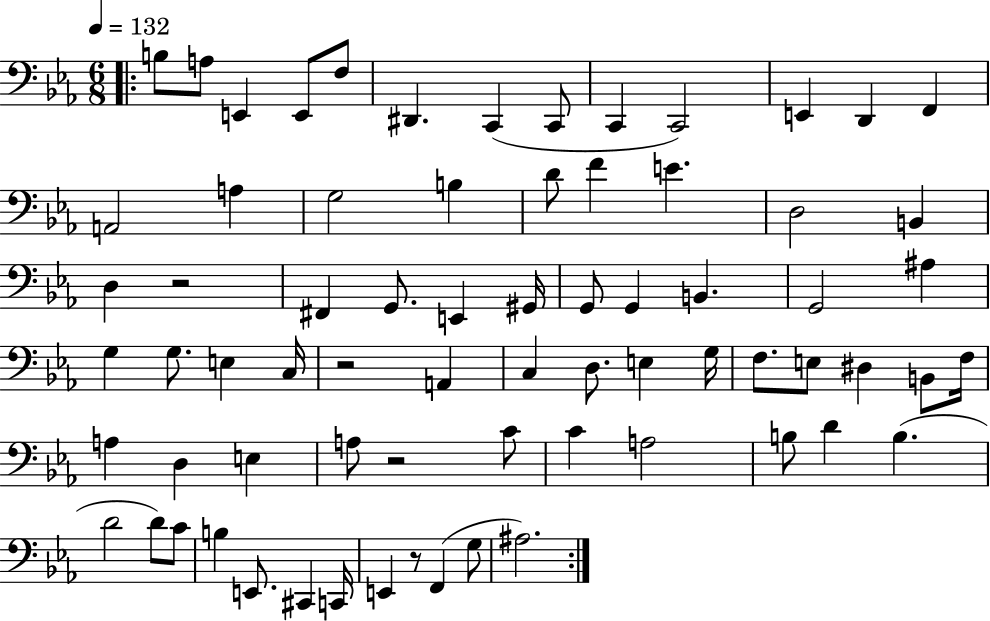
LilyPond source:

{
  \clef bass
  \numericTimeSignature
  \time 6/8
  \key ees \major
  \tempo 4 = 132
  \repeat volta 2 { \bar ".|:" b8 a8 e,4 e,8 f8 | dis,4. c,4( c,8 | c,4 c,2) | e,4 d,4 f,4 | \break a,2 a4 | g2 b4 | d'8 f'4 e'4. | d2 b,4 | \break d4 r2 | fis,4 g,8. e,4 gis,16 | g,8 g,4 b,4. | g,2 ais4 | \break g4 g8. e4 c16 | r2 a,4 | c4 d8. e4 g16 | f8. e8 dis4 b,8 f16 | \break a4 d4 e4 | a8 r2 c'8 | c'4 a2 | b8 d'4 b4.( | \break d'2 d'8) c'8 | b4 e,8. cis,4 c,16 | e,4 r8 f,4( g8 | ais2.) | \break }
}